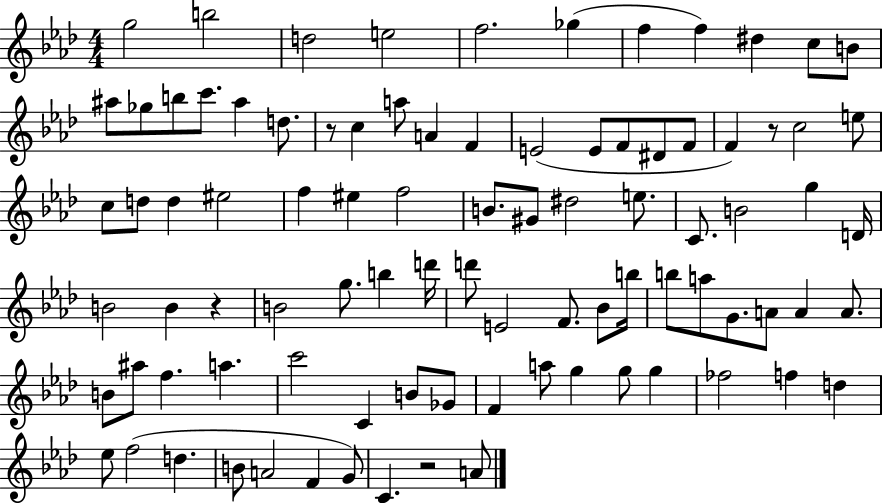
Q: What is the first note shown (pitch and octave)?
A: G5